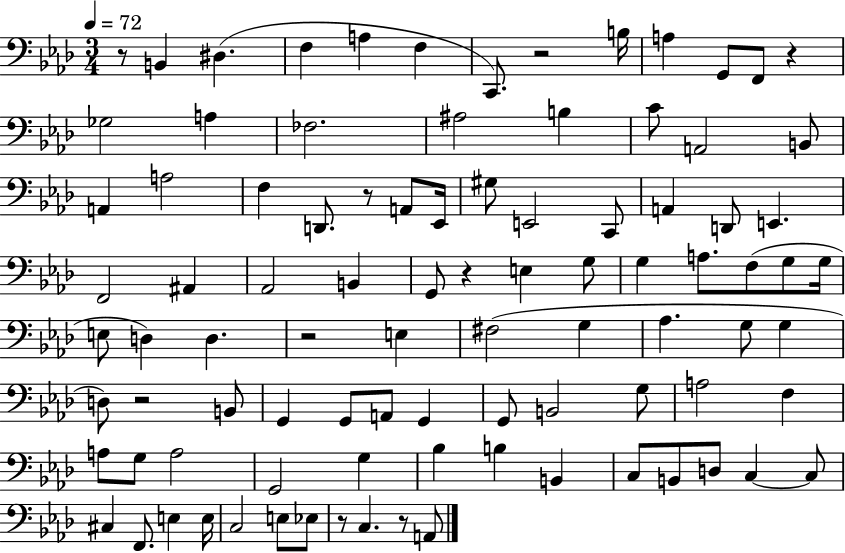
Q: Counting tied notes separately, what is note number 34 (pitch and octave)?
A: B2